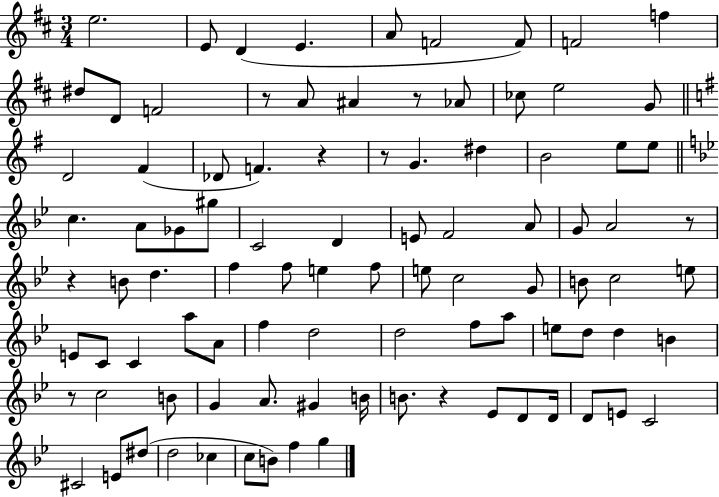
E5/h. E4/e D4/q E4/q. A4/e F4/h F4/e F4/h F5/q D#5/e D4/e F4/h R/e A4/e A#4/q R/e Ab4/e Cb5/e E5/h G4/e D4/h F#4/q Db4/e F4/q. R/q R/e G4/q. D#5/q B4/h E5/e E5/e C5/q. A4/e Gb4/e G#5/e C4/h D4/q E4/e F4/h A4/e G4/e A4/h R/e R/q B4/e D5/q. F5/q F5/e E5/q F5/e E5/e C5/h G4/e B4/e C5/h E5/e E4/e C4/e C4/q A5/e A4/e F5/q D5/h D5/h F5/e A5/e E5/e D5/e D5/q B4/q R/e C5/h B4/e G4/q A4/e. G#4/q B4/s B4/e. R/q Eb4/e D4/e D4/s D4/e E4/e C4/h C#4/h E4/e D#5/e D5/h Cb5/q C5/e B4/e F5/q G5/q